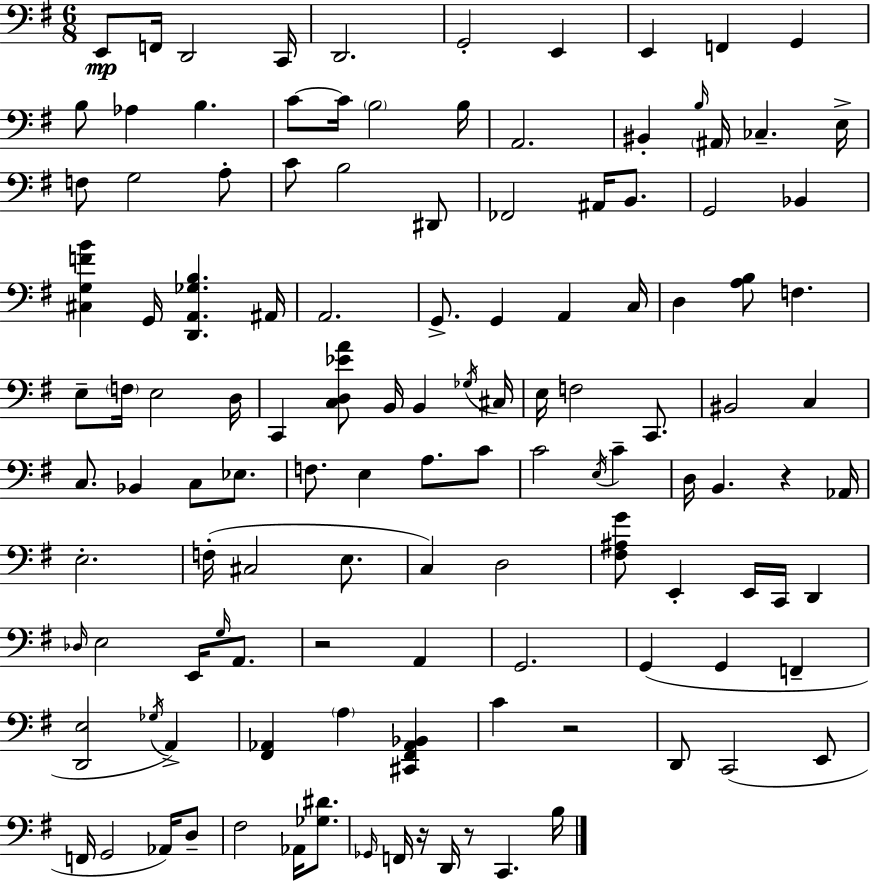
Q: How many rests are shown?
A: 5